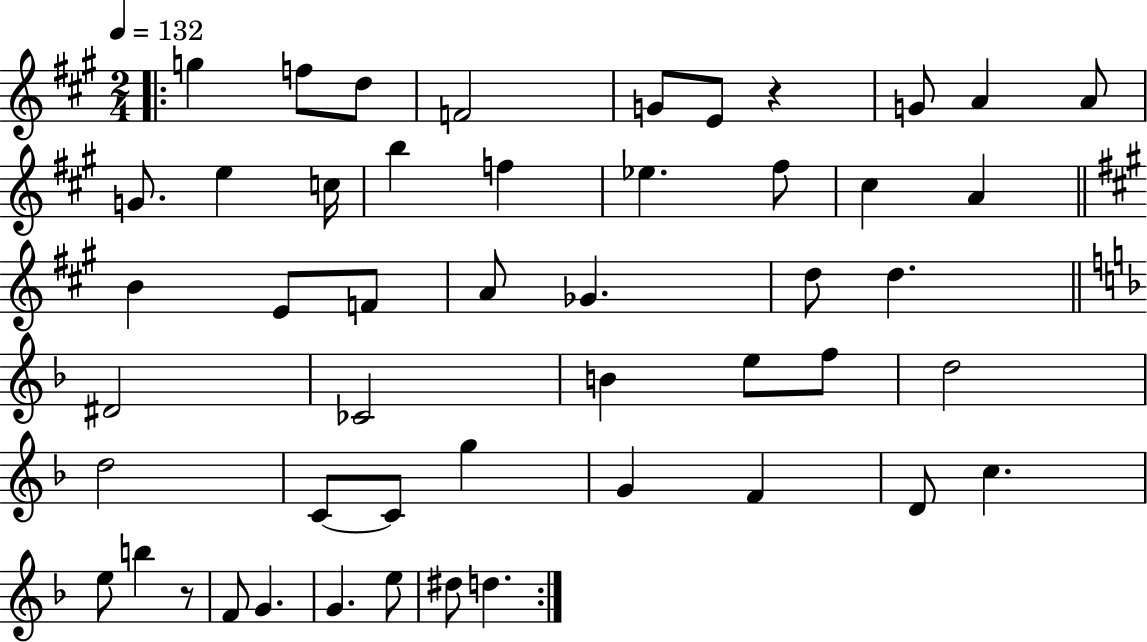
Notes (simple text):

G5/q F5/e D5/e F4/h G4/e E4/e R/q G4/e A4/q A4/e G4/e. E5/q C5/s B5/q F5/q Eb5/q. F#5/e C#5/q A4/q B4/q E4/e F4/e A4/e Gb4/q. D5/e D5/q. D#4/h Cb4/h B4/q E5/e F5/e D5/h D5/h C4/e C4/e G5/q G4/q F4/q D4/e C5/q. E5/e B5/q R/e F4/e G4/q. G4/q. E5/e D#5/e D5/q.